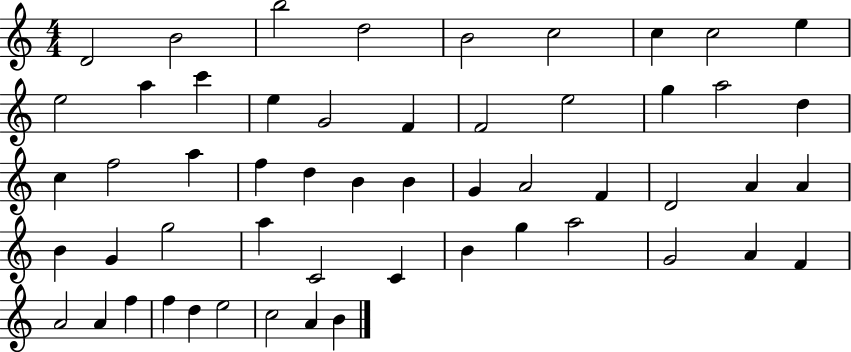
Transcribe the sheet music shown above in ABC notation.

X:1
T:
M:4/4
L:1/8
K:C
D4 B4 | b4 d4 | B4 c4 | c2 c4 e2 |
e4 a2 c'2 | e2 G4 F2 | F4 e4 | g2 a4 d2 |
c2 f4 a2 | f2 d2 B2 B2 | G2 A4 F2 | D4 A2 A2 |
B2 G2 g4 | a2 C4 C2 | B2 g2 a4 | G4 A2 F2 |
A4 A2 f2 | f2 d2 e4 | c4 A2 B2 |]